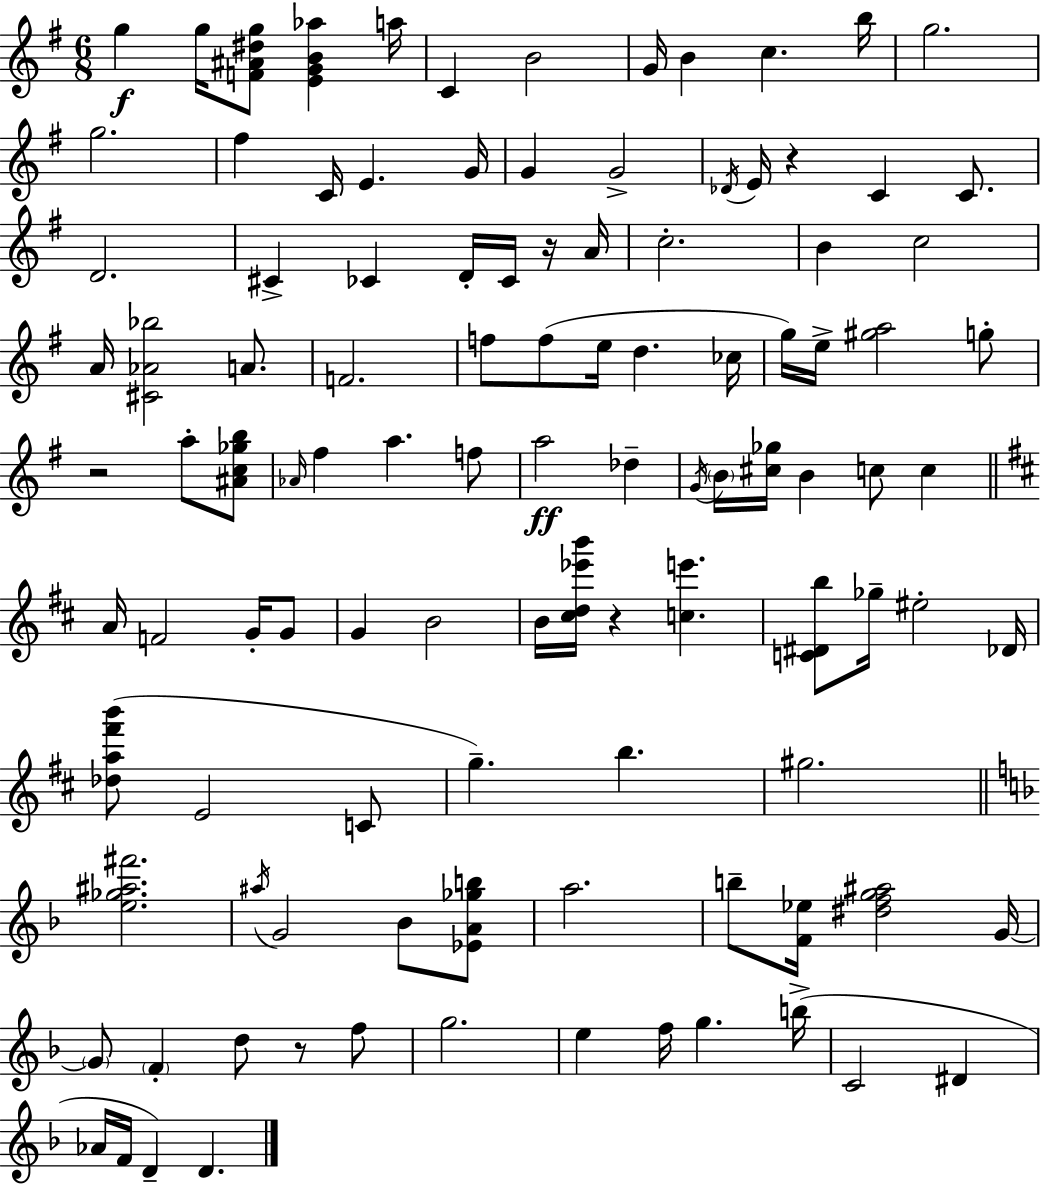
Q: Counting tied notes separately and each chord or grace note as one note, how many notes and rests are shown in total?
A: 108